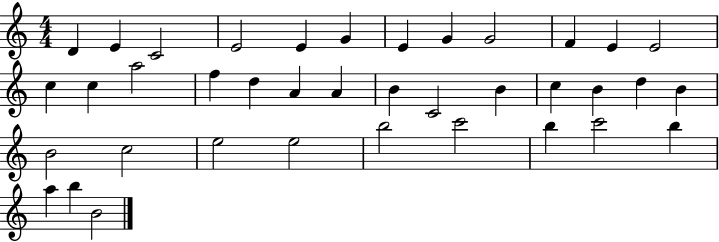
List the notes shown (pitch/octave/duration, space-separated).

D4/q E4/q C4/h E4/h E4/q G4/q E4/q G4/q G4/h F4/q E4/q E4/h C5/q C5/q A5/h F5/q D5/q A4/q A4/q B4/q C4/h B4/q C5/q B4/q D5/q B4/q B4/h C5/h E5/h E5/h B5/h C6/h B5/q C6/h B5/q A5/q B5/q B4/h